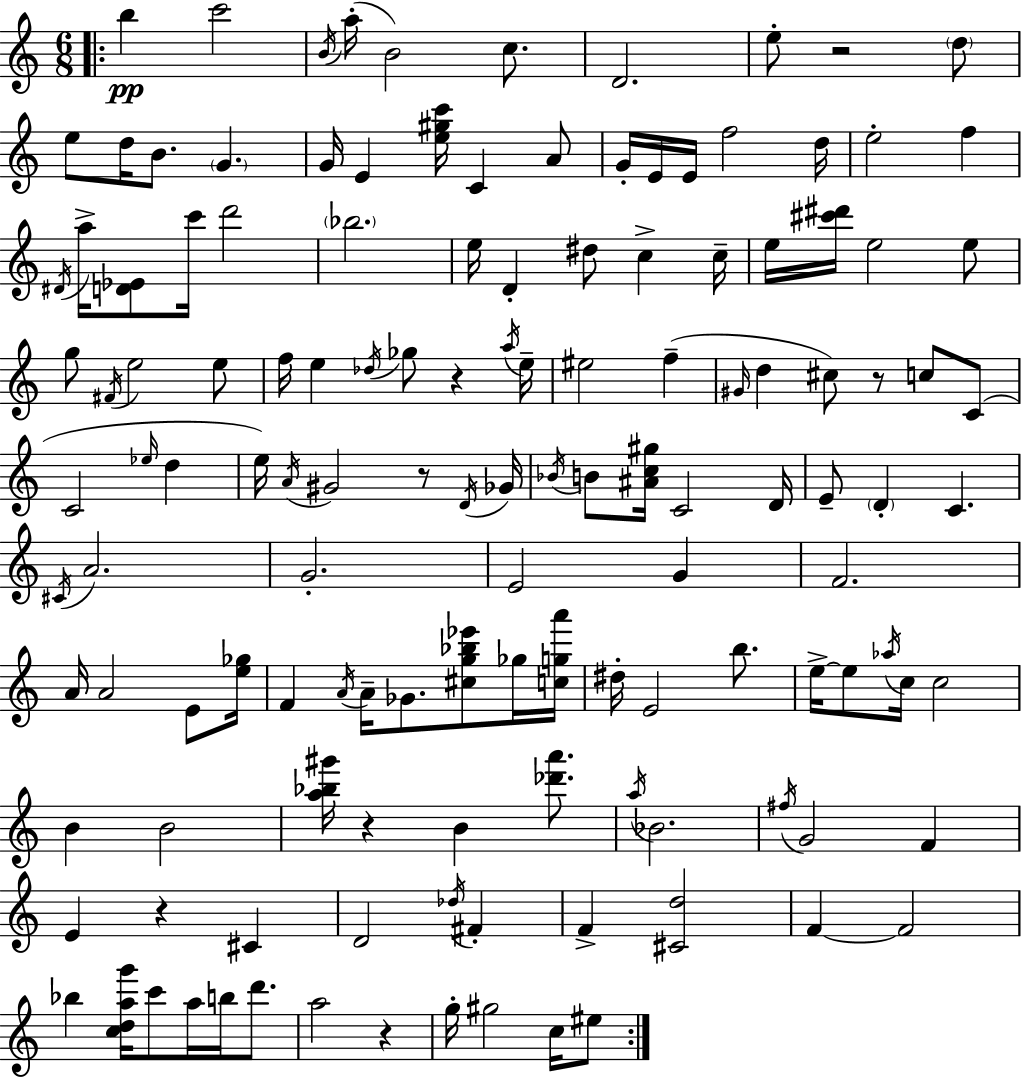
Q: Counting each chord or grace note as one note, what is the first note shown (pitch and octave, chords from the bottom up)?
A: B5